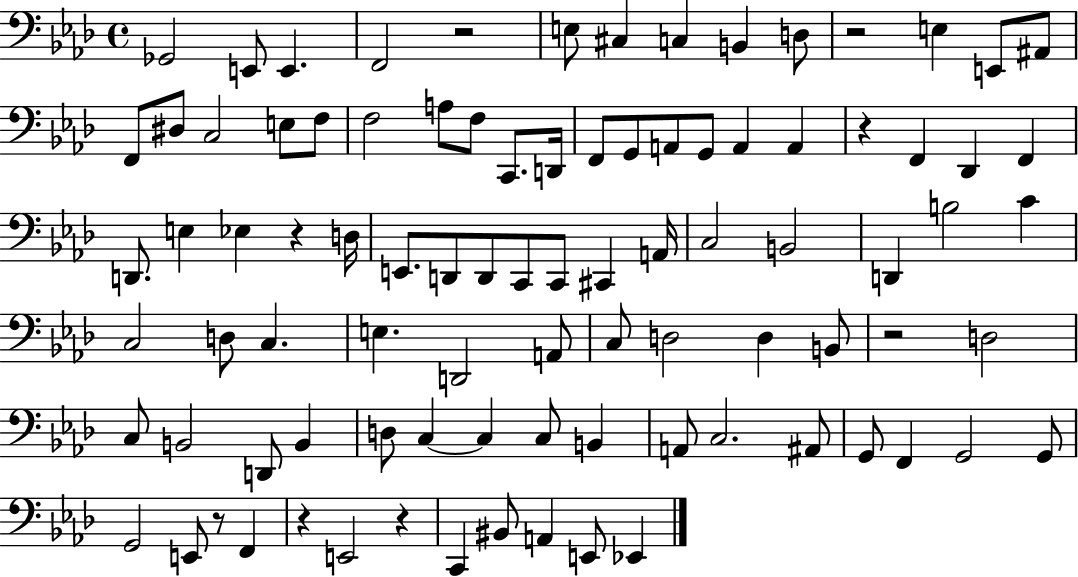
Gb2/h E2/e E2/q. F2/h R/h E3/e C#3/q C3/q B2/q D3/e R/h E3/q E2/e A#2/e F2/e D#3/e C3/h E3/e F3/e F3/h A3/e F3/e C2/e. D2/s F2/e G2/e A2/e G2/e A2/q A2/q R/q F2/q Db2/q F2/q D2/e. E3/q Eb3/q R/q D3/s E2/e. D2/e D2/e C2/e C2/e C#2/q A2/s C3/h B2/h D2/q B3/h C4/q C3/h D3/e C3/q. E3/q. D2/h A2/e C3/e D3/h D3/q B2/e R/h D3/h C3/e B2/h D2/e B2/q D3/e C3/q C3/q C3/e B2/q A2/e C3/h. A#2/e G2/e F2/q G2/h G2/e G2/h E2/e R/e F2/q R/q E2/h R/q C2/q B#2/e A2/q E2/e Eb2/q